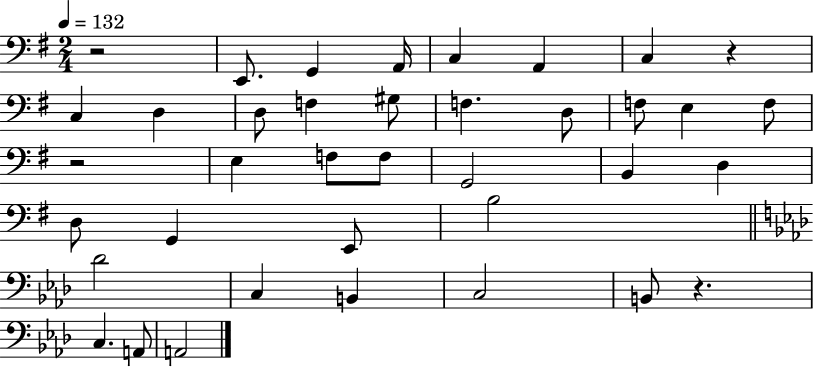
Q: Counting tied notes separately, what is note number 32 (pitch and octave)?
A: C3